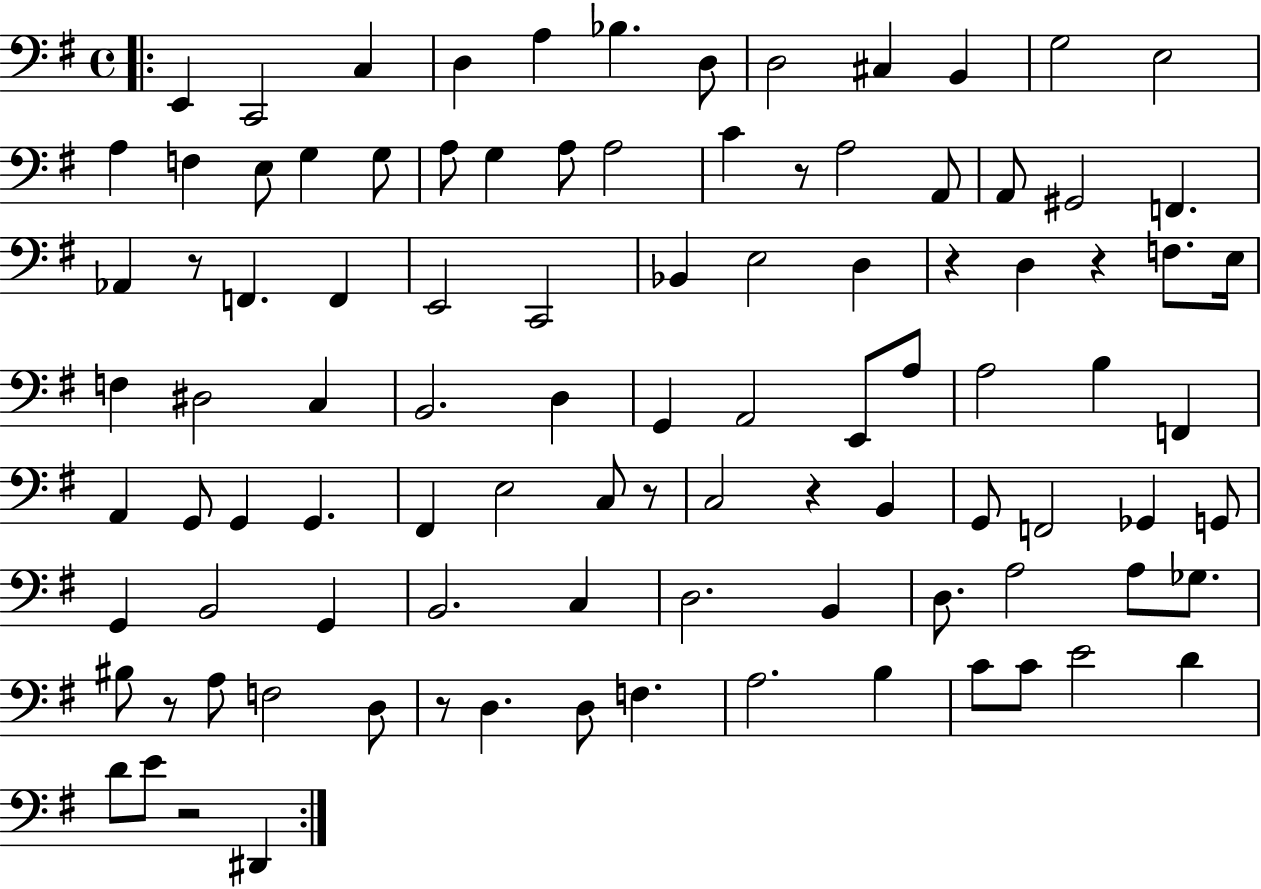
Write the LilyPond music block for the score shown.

{
  \clef bass
  \time 4/4
  \defaultTimeSignature
  \key g \major
  \repeat volta 2 { \bar ".|:" e,4 c,2 c4 | d4 a4 bes4. d8 | d2 cis4 b,4 | g2 e2 | \break a4 f4 e8 g4 g8 | a8 g4 a8 a2 | c'4 r8 a2 a,8 | a,8 gis,2 f,4. | \break aes,4 r8 f,4. f,4 | e,2 c,2 | bes,4 e2 d4 | r4 d4 r4 f8. e16 | \break f4 dis2 c4 | b,2. d4 | g,4 a,2 e,8 a8 | a2 b4 f,4 | \break a,4 g,8 g,4 g,4. | fis,4 e2 c8 r8 | c2 r4 b,4 | g,8 f,2 ges,4 g,8 | \break g,4 b,2 g,4 | b,2. c4 | d2. b,4 | d8. a2 a8 ges8. | \break bis8 r8 a8 f2 d8 | r8 d4. d8 f4. | a2. b4 | c'8 c'8 e'2 d'4 | \break d'8 e'8 r2 dis,4 | }
}